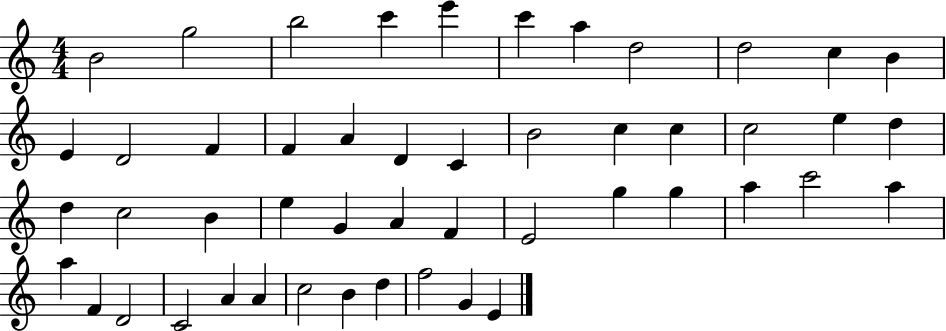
B4/h G5/h B5/h C6/q E6/q C6/q A5/q D5/h D5/h C5/q B4/q E4/q D4/h F4/q F4/q A4/q D4/q C4/q B4/h C5/q C5/q C5/h E5/q D5/q D5/q C5/h B4/q E5/q G4/q A4/q F4/q E4/h G5/q G5/q A5/q C6/h A5/q A5/q F4/q D4/h C4/h A4/q A4/q C5/h B4/q D5/q F5/h G4/q E4/q